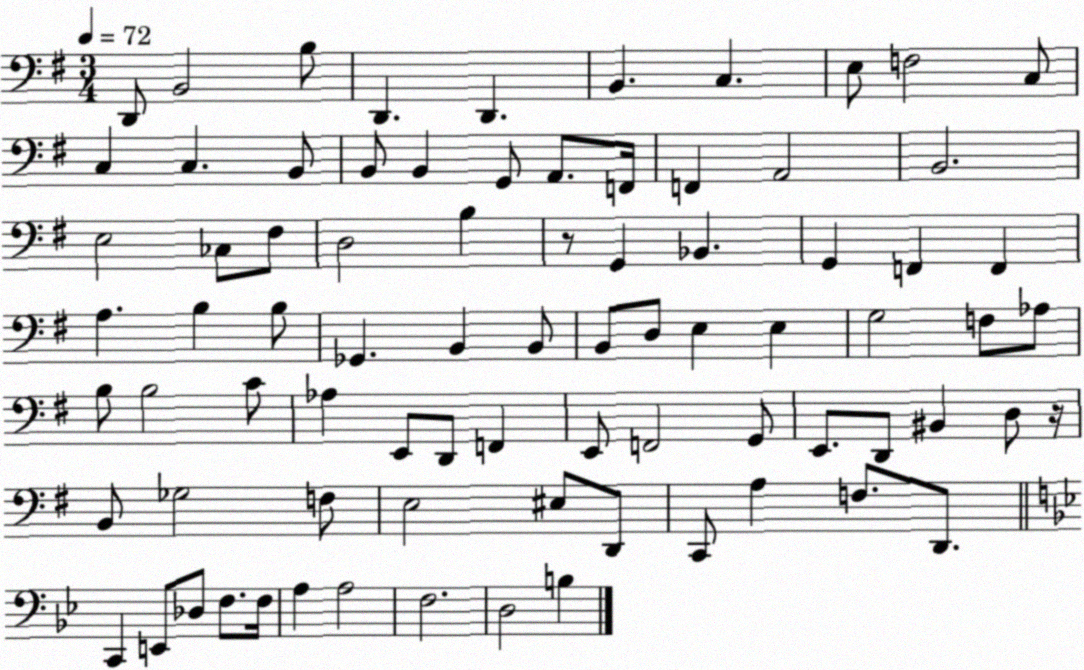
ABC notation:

X:1
T:
M:3/4
L:1/8
Q:1/4=72
K:G clef=bass
D,, B,,4 B, | D,,3 D,,3 | B,,3 C,3 | E, =F,4 C, |
C,2 C,3 B,, | B,, B,,2 G,, A,,3/2 =F,,/2 | =F,,2 A,,4 | B,,6 |
E,4 _C, F, | D,4 B,2 | z G,,2 _B,,3 | G,,2 =F,,2 =F,,2 |
A,3 B,2 B, | _G,,3 B,,2 B,, | B,, D, E,2 E,2 | G,4 =F, _A, |
B, B,4 C | _A,2 E,, D,, =F,,2 | E,, =F,,4 G,, | E,,3/2 D,, ^B,,2 D, z/2 |
B,, _G,4 =F, | E,4 ^E, D,, | C,, A,2 =F,3/2 D,,3/2 ||
K:Gm clef=bass
C,,2 =E,, _D, F,3/2 F,/2 | A,2 A,4 | F,6 | D,4 =B,2 |]